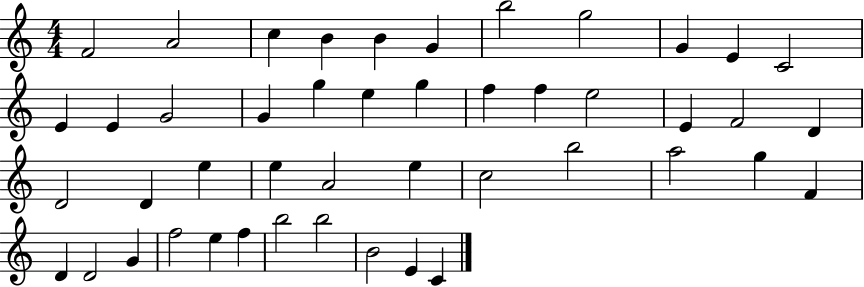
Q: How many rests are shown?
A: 0